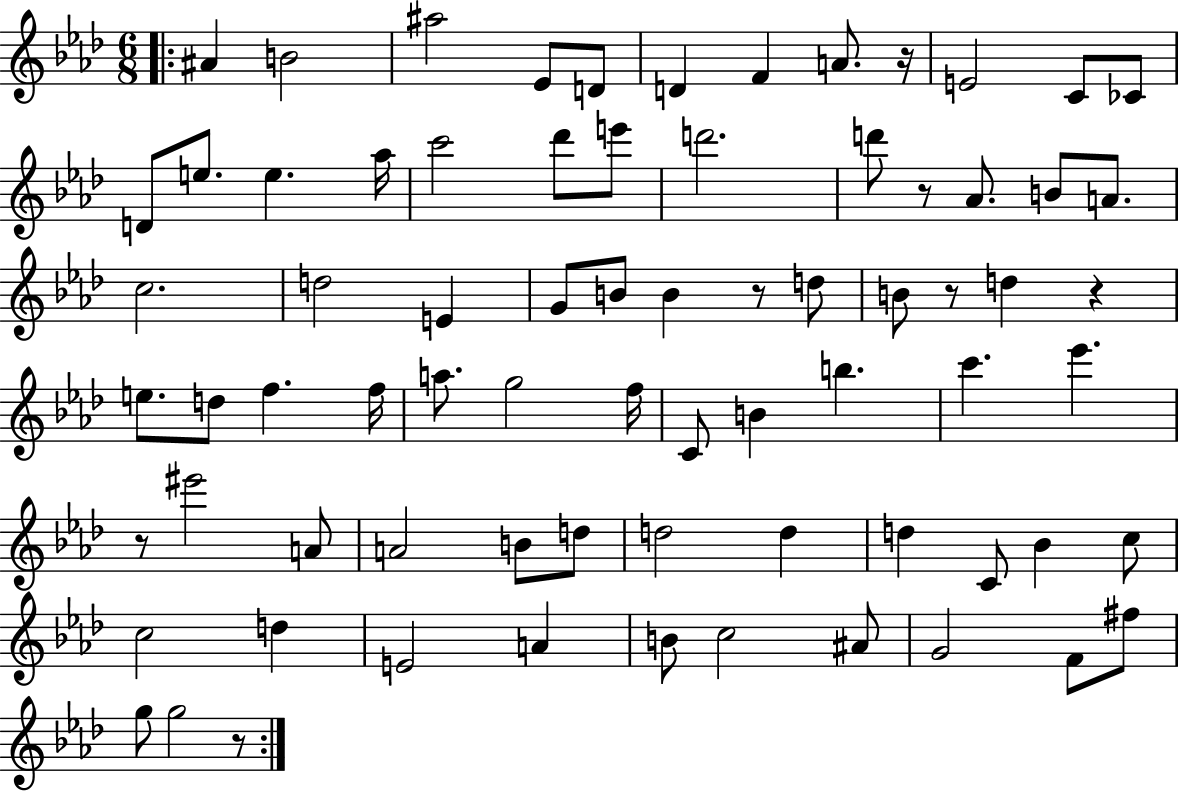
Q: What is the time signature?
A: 6/8